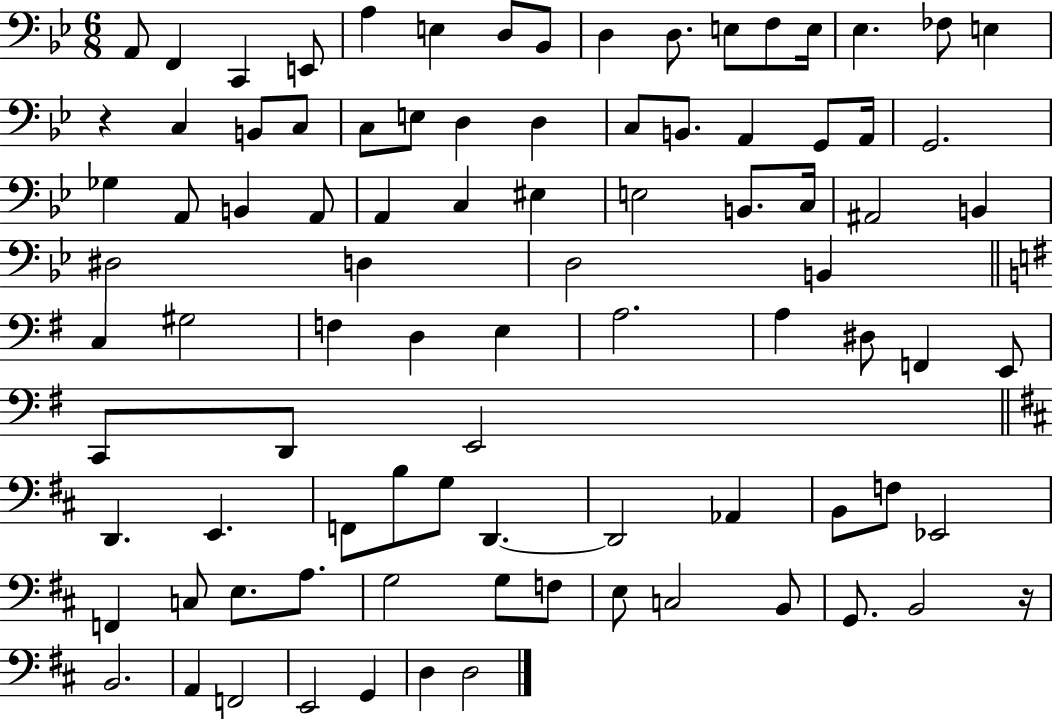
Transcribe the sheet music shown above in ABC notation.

X:1
T:
M:6/8
L:1/8
K:Bb clef=bass
A,, F,,2 C,,2 =E,, | A,2 =E,2 D, B,, | D,2 D,3/2 =E, F, =E,/2 | E,3 _F, =E,2 |
z2 C,2 =B,, C, | C, =E, D,2 D,2 | C, =B,,3/2 A,,2 G,, A,,/2 | G,,6 |
_G,2 A,, =B,,2 A,, | A,,2 C,2 ^E,2 | =E,4 =B,,3/2 C,/2 | ^A,,4 =B,,2 |
^D,4 =D,2 | D,4 =B,,2 ||
K:G clef=bass
C,2 ^G,4 | =F,2 D,2 E,2 | A,6 | A,2 ^D, =F,,2 E,, |
C,, D,, E,,4 ||
K:D clef=bass
D,,3 E,,3 | =F,, B, G, D,,3- | D,,4 _A,,2 | B,, =F, _E,,4 |
=F,,2 =C, E,3/2 A,3/2 | G,4 G, =F, | E, =C,4 B,, | G,,3/2 B,,4 z/2 |
B,,6 | A,,2 =F,,4 | E,,4 G,,2 | D,2 D,4 |]